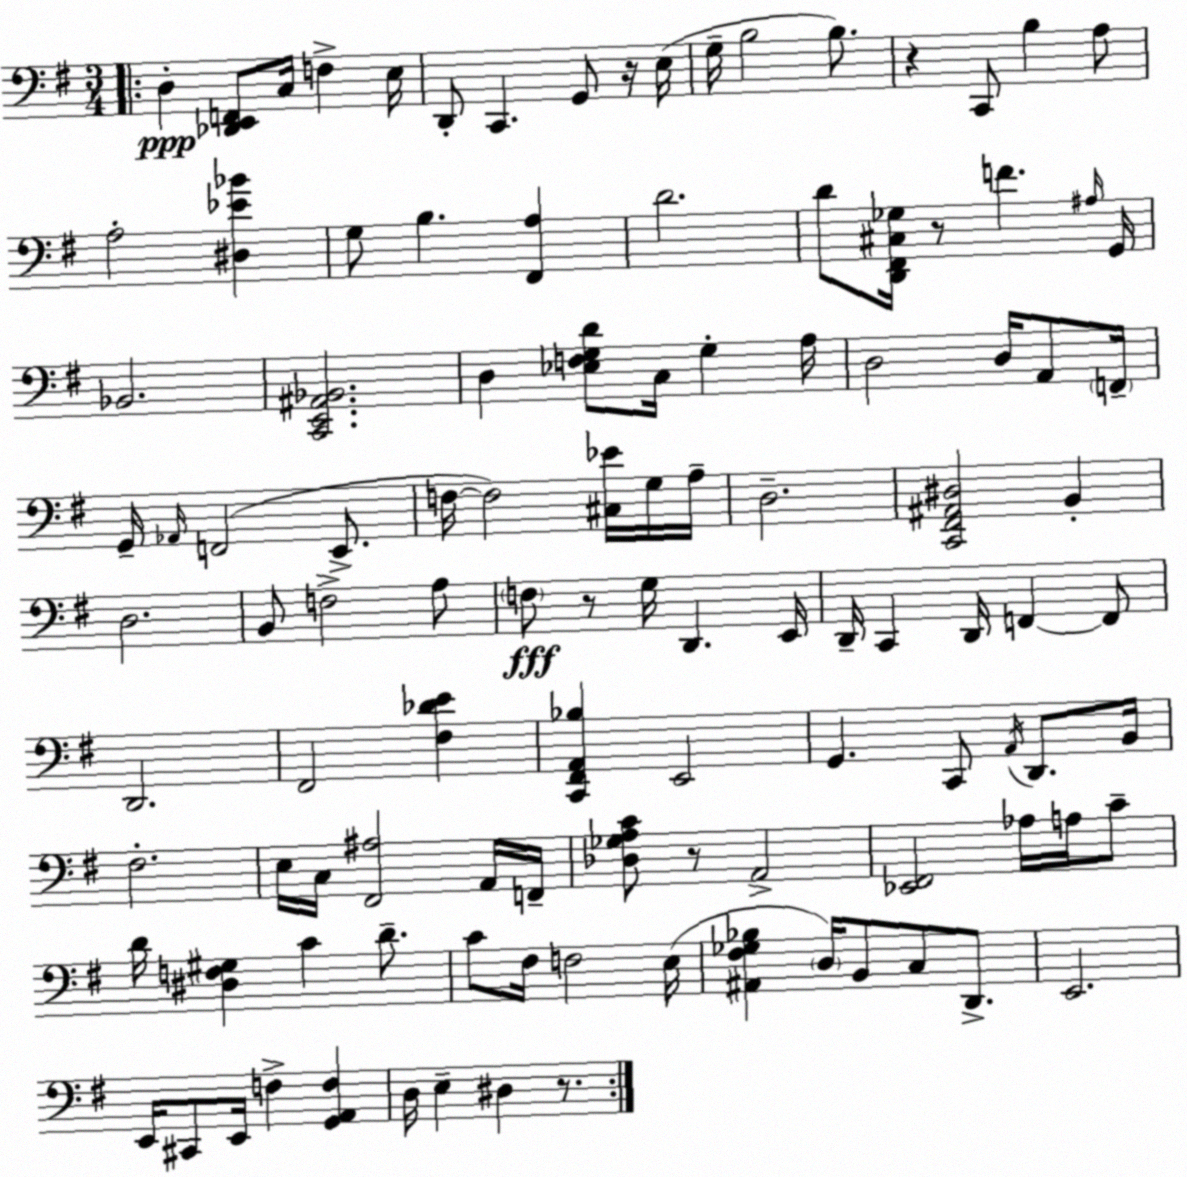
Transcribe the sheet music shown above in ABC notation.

X:1
T:
M:3/4
L:1/8
K:Em clef=bass
|: !ppp!.D,2 [_D,,E,,=F,,] C,/2 !accent!=F,2 E,/2 | .D,, C,,3 G,, z/2 (E,/2 | !tenuto!G,/2 B,4 B,3/2) | z2 C,, B,2 A, |
.A,4 [^D,_E_B]2 | G, B,3 [F,,A,]2 | D6 | D [D,,F,,^C,_G,]/2 z =F3 {^A,/2} =G,,/2 |
_B,,6 | [C,,E,,^A,,_B,,]6 | D,2 [_E,=F,G,D] C,/2 .G,2 A,/2 | D,4 D,/2 A,, !tenuto!=F,,/2 |
!tenuto!G,,/2 {_A,,/2} (=F,,4 !accent!E,,3/2 | =F,/2- =F,4) [^C,_E]/2 G,/2 !tenuto!A,/2 | !tenuto!D,6 | [C,,F,,^A,,^D,]4 .B,,2 |
D,6 | B,, !accent!=F,4 A, | !fff!=F, z G,/2 D,,3 E,,/2 | !tenuto!D,,/2 C,,2 D,,/2 =F,,2- =F,, |
D,,6 | F,,4 [F,_DE]2 | [C,,F,,A,,_B,]2 E,,4 | G,,3 C,, {/A,,/2} D,,3/2 B,,/2 |
.F,6 | E,/2 C,/2 [F,,^A,]4 =A,,/2 !tenuto!=F,,/2 | [_D,_G,A,C] z !accent!A,,4 | [_E,,F,,]4 _A,/2 =A,/2 !tenuto!C |
D/2 [^D,=F,^G,]2 C2 !tenuto!=D3/2 | C F,/2 =F,4 (E,/2 | [^A,,F,_G,_B,]2 D,/2) =B,, C, !accent!D,,3/2 | E,,6 |
E,,/2 ^C,, E,,/2 !accent!=F,2 [G,,A,,=F,]2 | D,/2 !tenuto!E,2 ^D,2 z3/2 :|